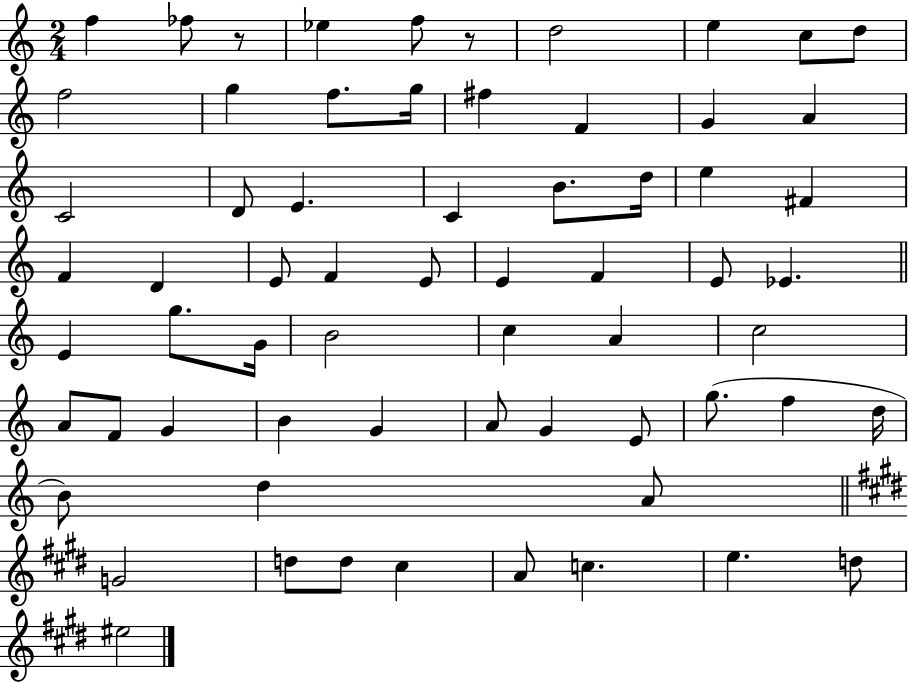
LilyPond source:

{
  \clef treble
  \numericTimeSignature
  \time 2/4
  \key c \major
  f''4 fes''8 r8 | ees''4 f''8 r8 | d''2 | e''4 c''8 d''8 | \break f''2 | g''4 f''8. g''16 | fis''4 f'4 | g'4 a'4 | \break c'2 | d'8 e'4. | c'4 b'8. d''16 | e''4 fis'4 | \break f'4 d'4 | e'8 f'4 e'8 | e'4 f'4 | e'8 ees'4. | \break \bar "||" \break \key c \major e'4 g''8. g'16 | b'2 | c''4 a'4 | c''2 | \break a'8 f'8 g'4 | b'4 g'4 | a'8 g'4 e'8 | g''8.( f''4 d''16 | \break b'8) d''4 a'8 | \bar "||" \break \key e \major g'2 | d''8 d''8 cis''4 | a'8 c''4. | e''4. d''8 | \break eis''2 | \bar "|."
}